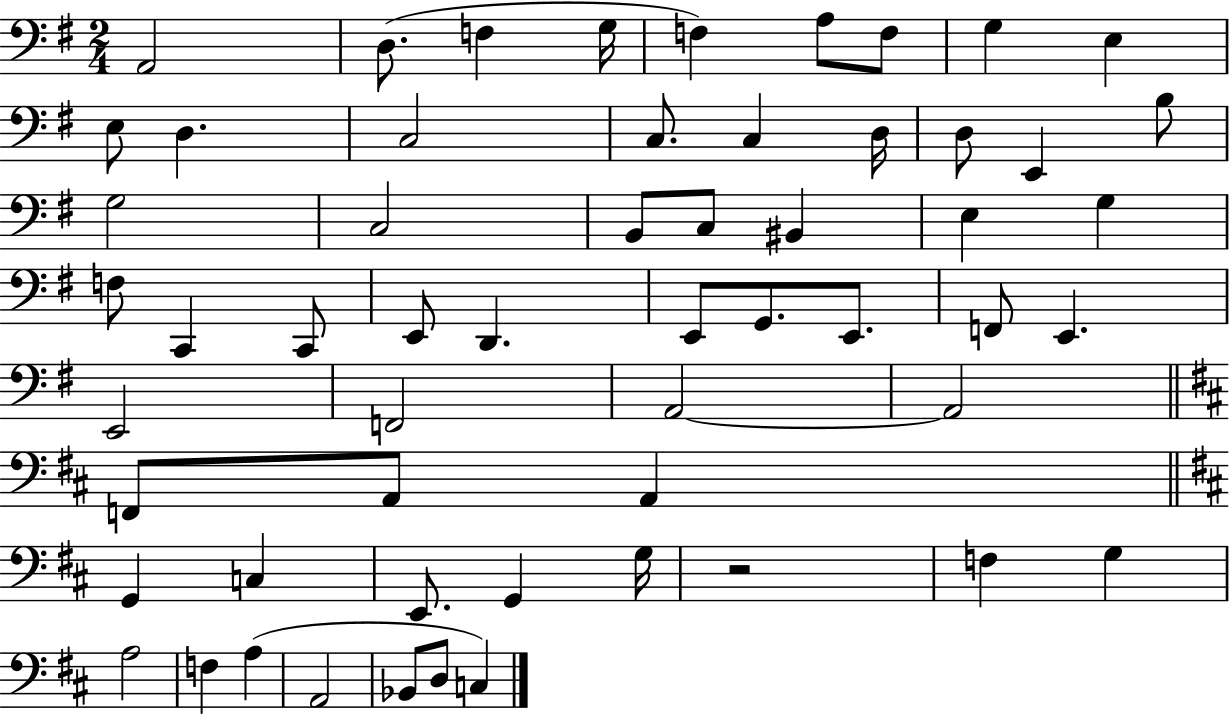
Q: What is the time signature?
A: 2/4